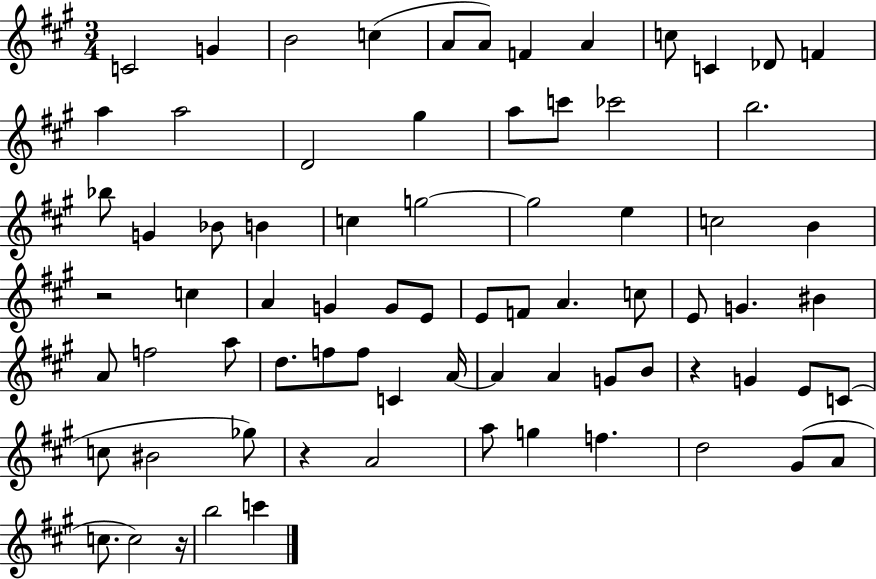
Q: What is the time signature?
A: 3/4